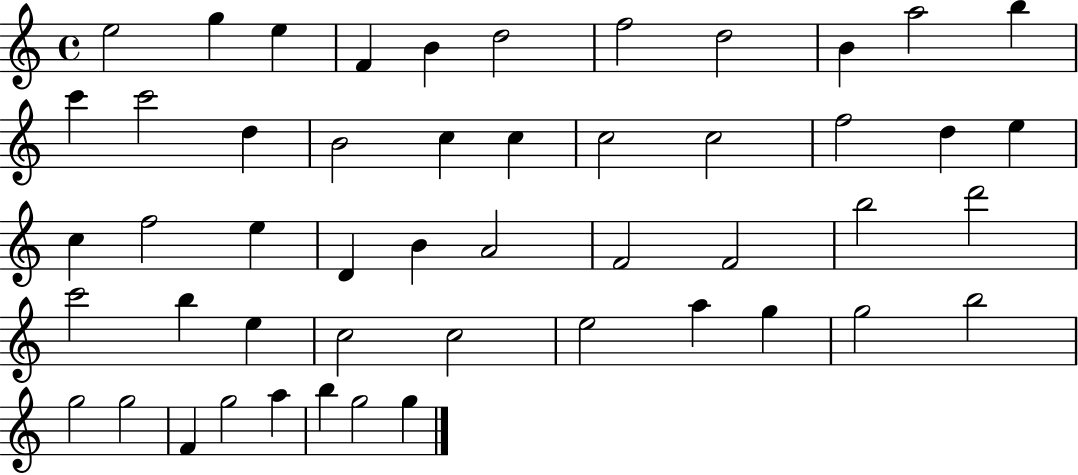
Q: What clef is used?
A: treble